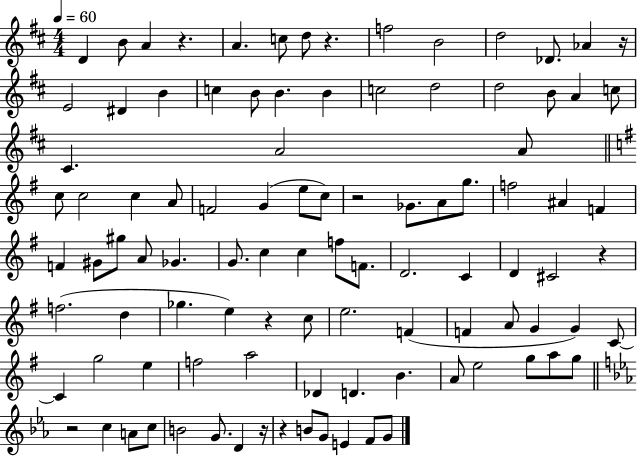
D4/q B4/e A4/q R/q. A4/q. C5/e D5/e R/q. F5/h B4/h D5/h Db4/e. Ab4/q R/s E4/h D#4/q B4/q C5/q B4/e B4/q. B4/q C5/h D5/h D5/h B4/e A4/q C5/e C#4/q. A4/h A4/e C5/e C5/h C5/q A4/e F4/h G4/q E5/e C5/e R/h Gb4/e. A4/e G5/e. F5/h A#4/q F4/q F4/q G#4/e G#5/e A4/e Gb4/q. G4/e. C5/q C5/q F5/e F4/e. D4/h. C4/q D4/q C#4/h R/q F5/h. D5/q Gb5/q. E5/q R/q C5/e E5/h. F4/q F4/q A4/e G4/q G4/q C4/e C4/q G5/h E5/q F5/h A5/h Db4/q D4/q. B4/q. A4/e E5/h G5/e A5/e G5/e R/h C5/q A4/e C5/e B4/h G4/e. D4/q R/s R/q B4/e G4/e E4/q F4/e G4/e